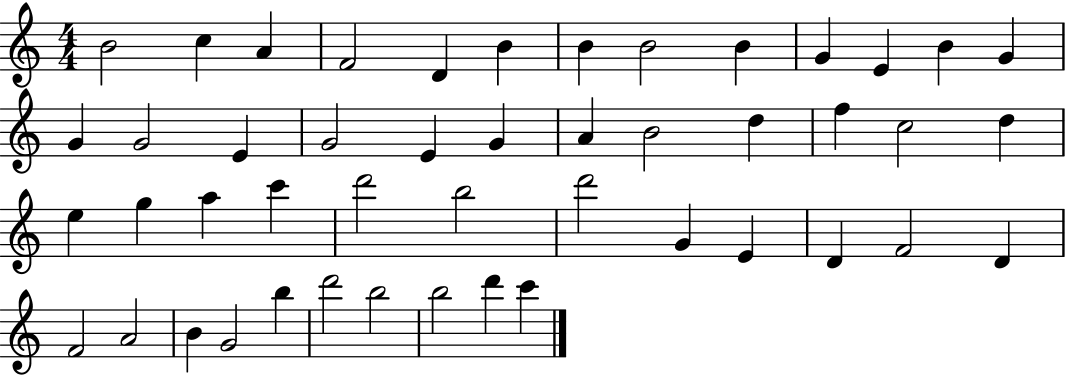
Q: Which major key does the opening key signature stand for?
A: C major